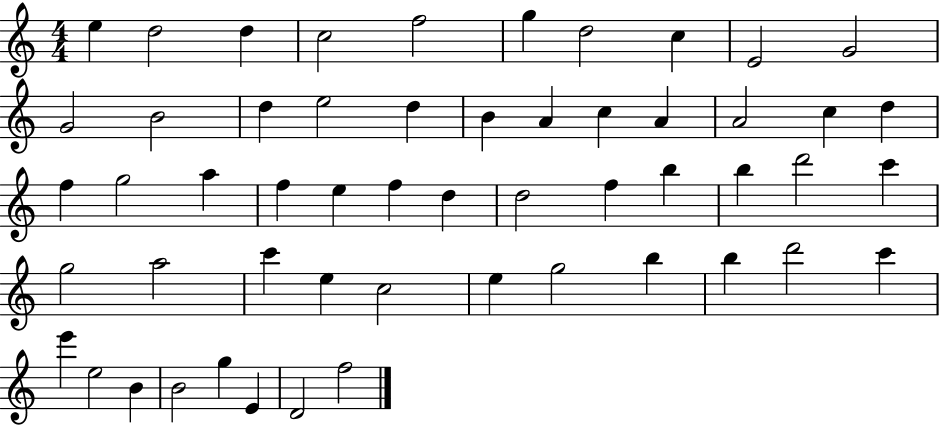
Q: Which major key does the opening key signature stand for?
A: C major